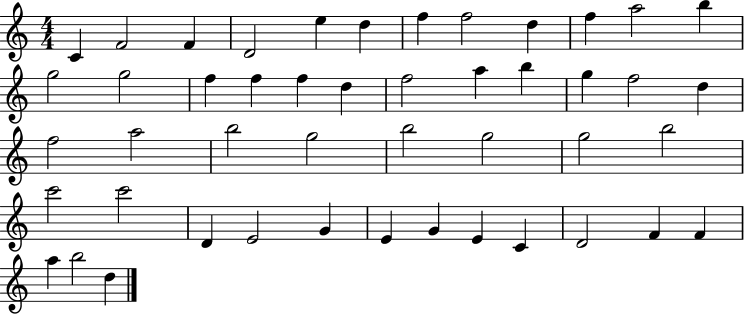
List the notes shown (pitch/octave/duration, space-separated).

C4/q F4/h F4/q D4/h E5/q D5/q F5/q F5/h D5/q F5/q A5/h B5/q G5/h G5/h F5/q F5/q F5/q D5/q F5/h A5/q B5/q G5/q F5/h D5/q F5/h A5/h B5/h G5/h B5/h G5/h G5/h B5/h C6/h C6/h D4/q E4/h G4/q E4/q G4/q E4/q C4/q D4/h F4/q F4/q A5/q B5/h D5/q